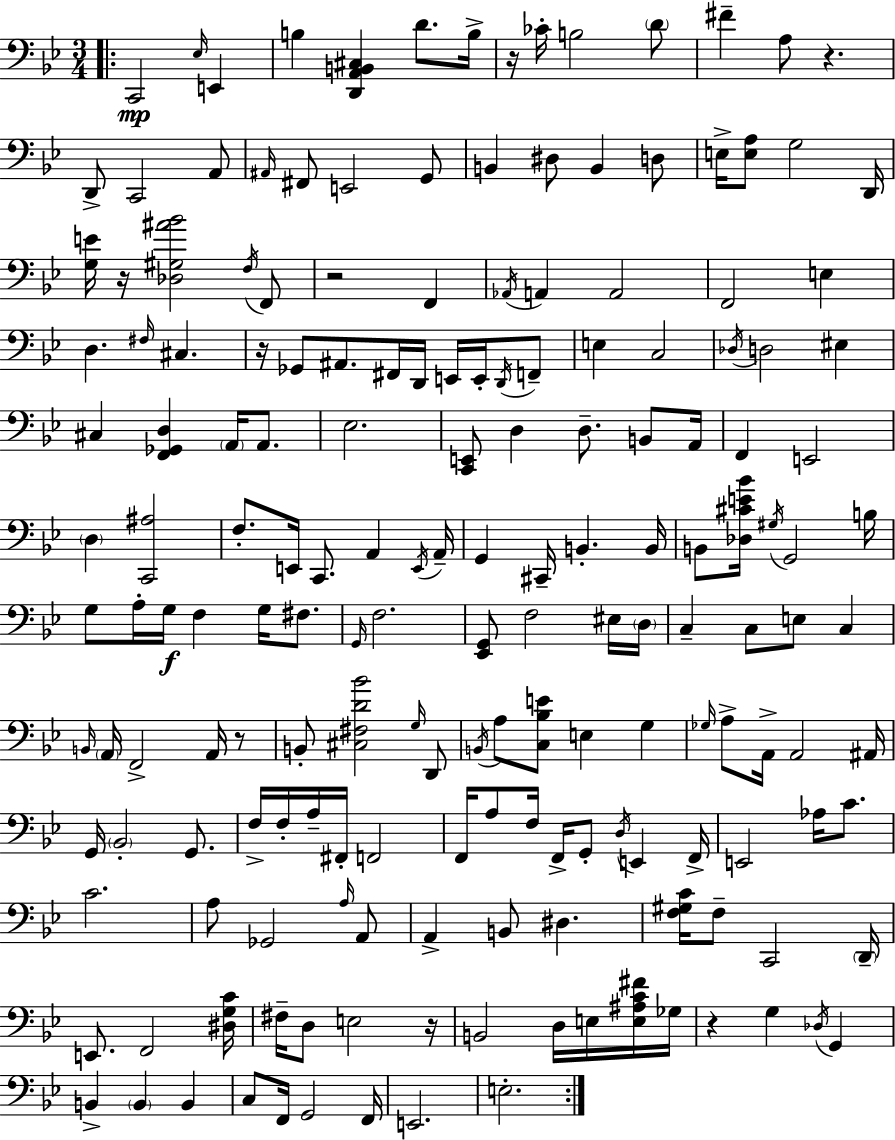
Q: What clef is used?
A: bass